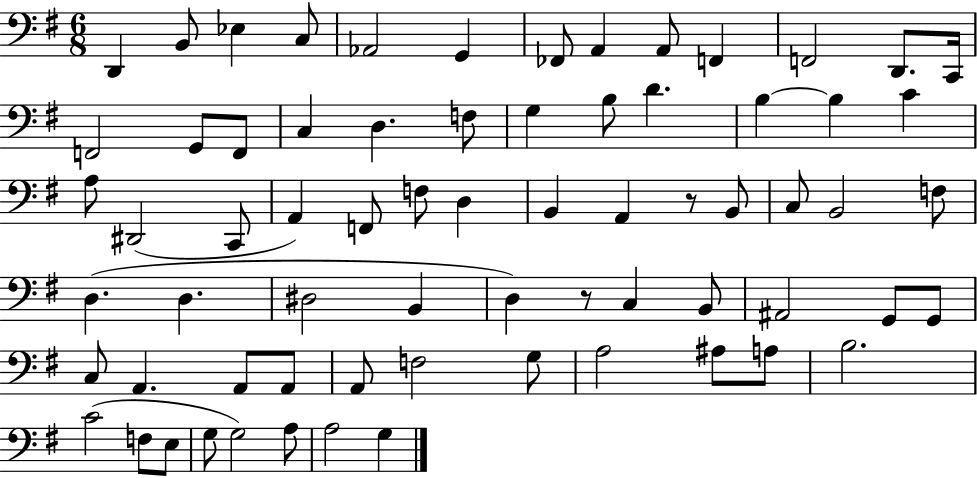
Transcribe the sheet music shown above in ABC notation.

X:1
T:
M:6/8
L:1/8
K:G clef=bass
D,,2 B,, _E,2 C, | _A,,4 G,,2 | _F,, A,,2 A,, =F,,2 | =F,,4 D,,3/2 C,,/2 |
=F,,4 G,, =F,, | C,2 D,3 =F, | G,2 B, D3 | B,2- B,2 C2 |
A, (^D,,4 C,, | A,,2) =F,, =F, D,2 | B,,2 A,,2 z B,, | C, B,,4 =F, |
(D,3 D,3 | ^D,4 B,,2 | D,2) z C,2 B,, | ^A,,4 G,, G,, |
C, A,,3 A,, A,, | A,, =F,4 G, | A,4 ^A, =A, | B,6 |
(C4 =F, E, | G, G,4) A, | A,4 G,2 |]